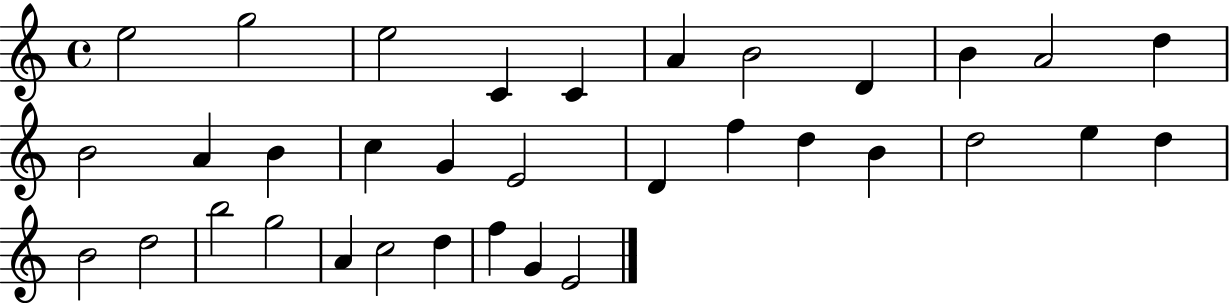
E5/h G5/h E5/h C4/q C4/q A4/q B4/h D4/q B4/q A4/h D5/q B4/h A4/q B4/q C5/q G4/q E4/h D4/q F5/q D5/q B4/q D5/h E5/q D5/q B4/h D5/h B5/h G5/h A4/q C5/h D5/q F5/q G4/q E4/h